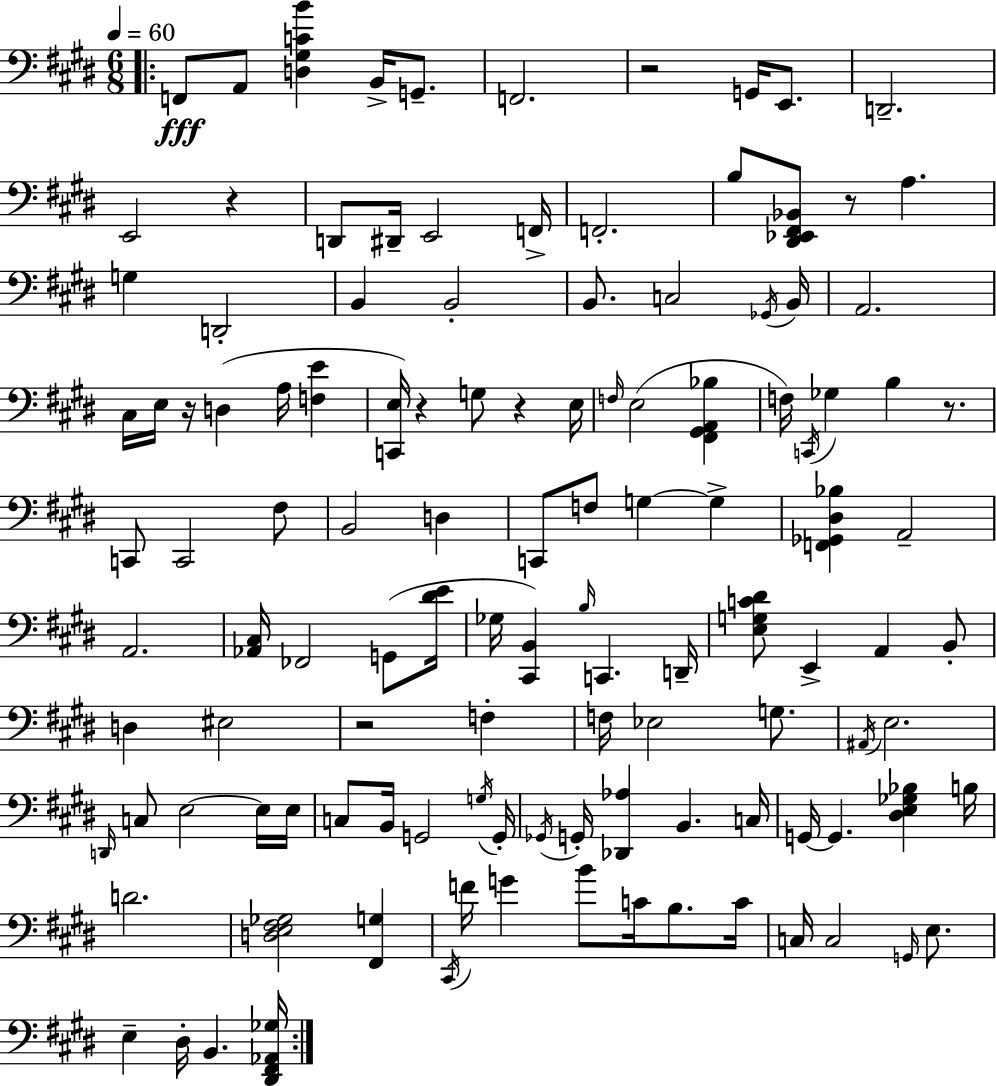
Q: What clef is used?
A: bass